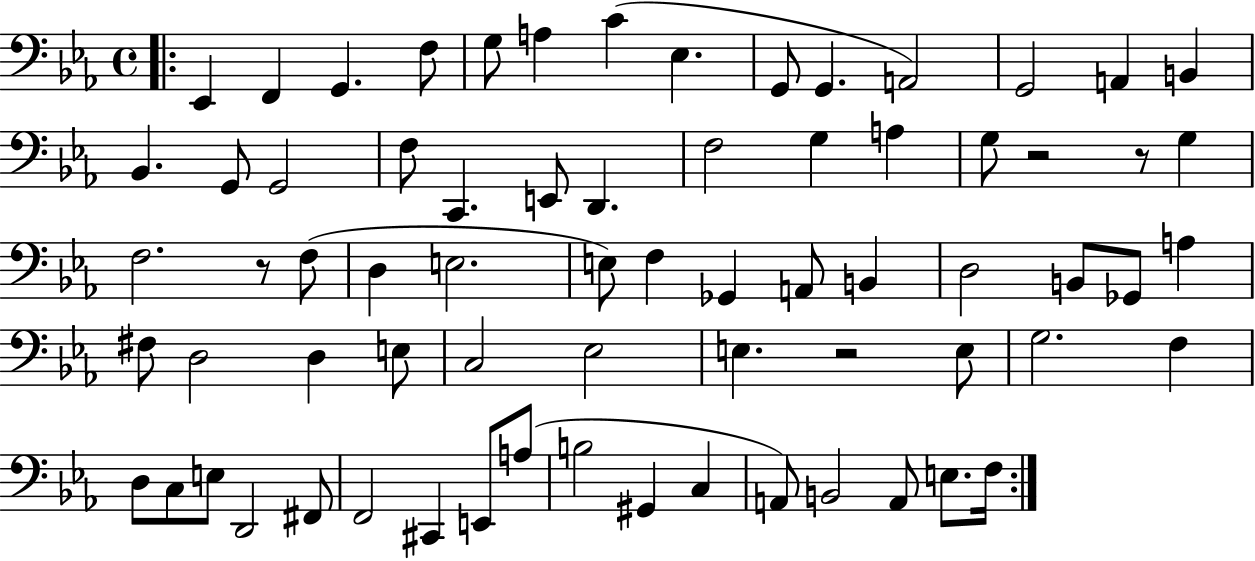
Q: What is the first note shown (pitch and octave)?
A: Eb2